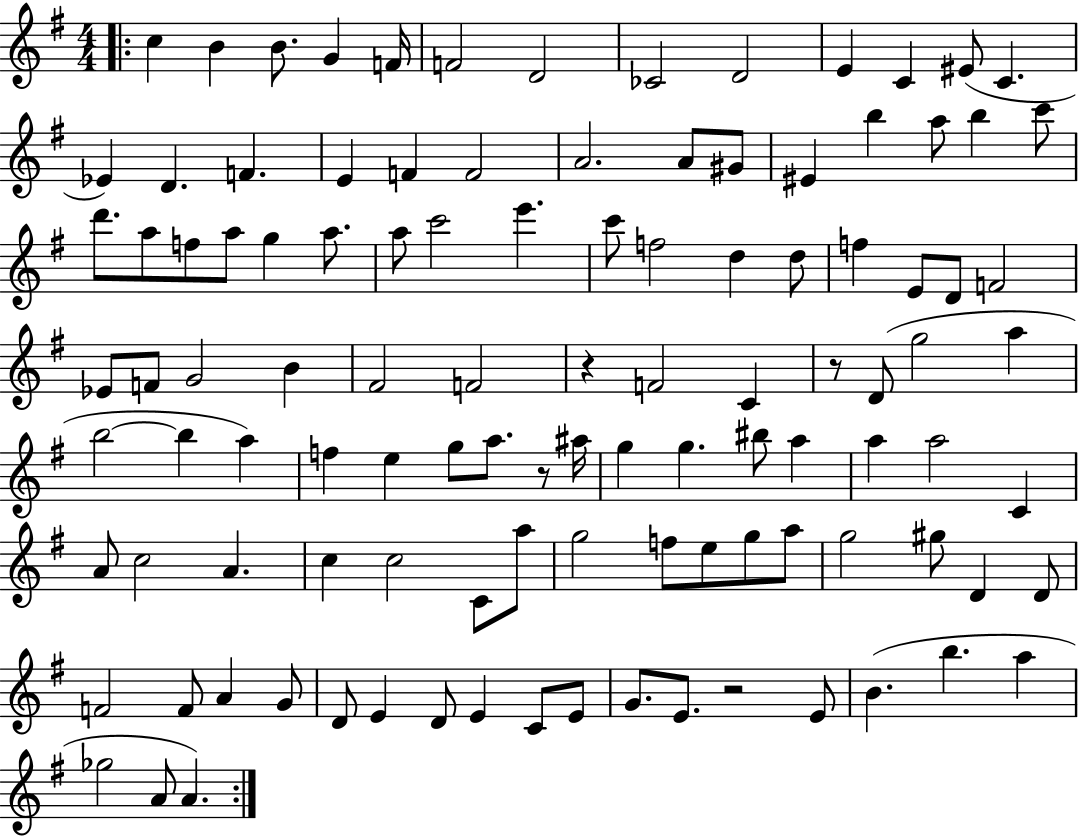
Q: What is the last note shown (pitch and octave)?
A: A4